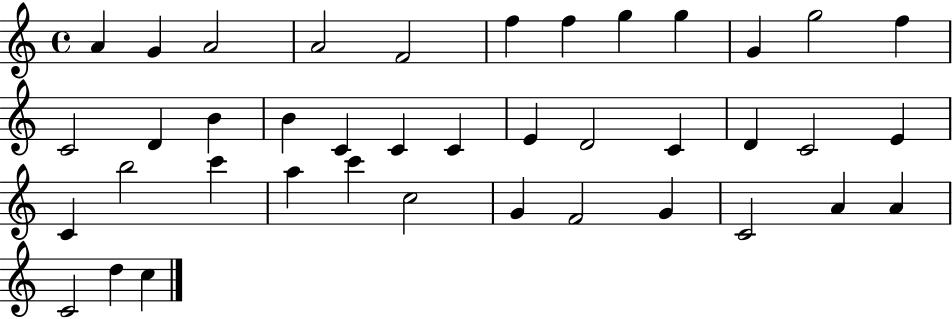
X:1
T:
M:C
L:1/8
K:C
A2 G2 A4 | A4 F4 | f2 f2 g2 g2 | G2 g4 f2 |
C4 D2 B2 | B2 C2 C2 C2 | E2 D4 C2 | D2 C4 E2 |
C2 b4 c'2 | a2 c'2 c4 | G2 F4 G2 | C4 A2 A2 |
C4 d2 c2 |]